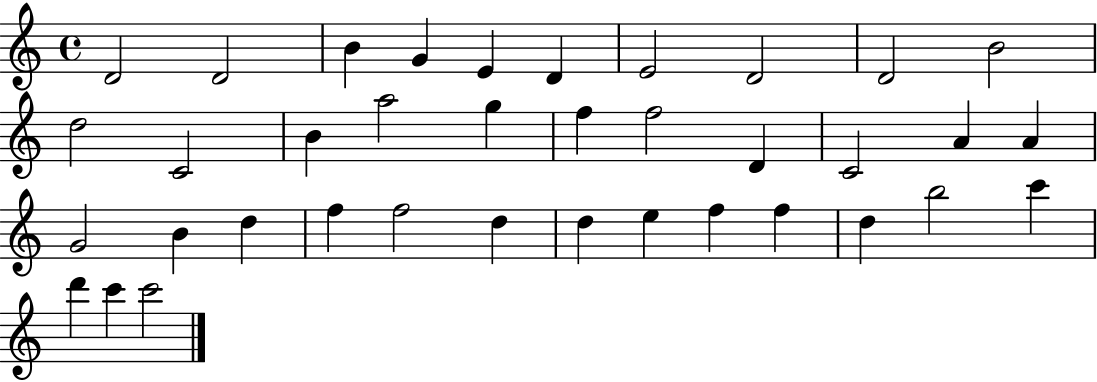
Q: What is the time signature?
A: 4/4